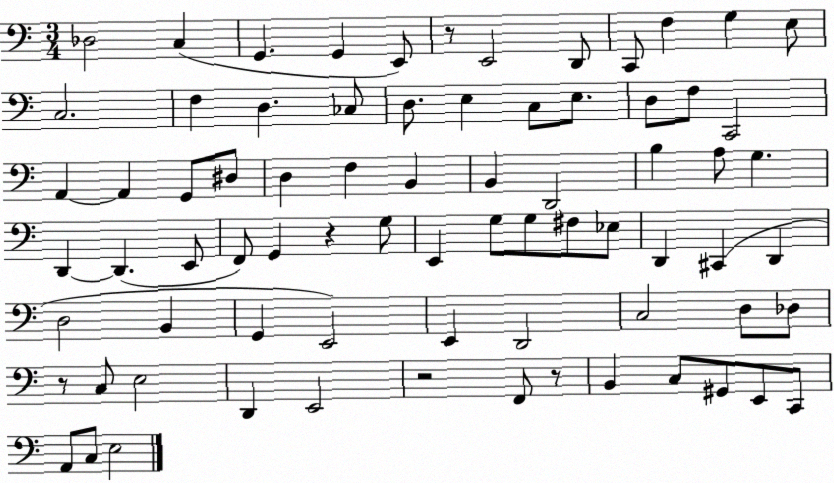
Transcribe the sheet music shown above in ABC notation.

X:1
T:
M:3/4
L:1/8
K:C clef=bass
_D,4 (C,2 | G,,3 G,,2 E,,) | z E,,4 D,, | C,, F,2 G,2 E, |
C,6 | F,2 D,3 _C, | D,3/2 E,2 C, E,3/2 | D, F, C,,4 |
A,,2- A,,2 G,, ^D, | D,2 F,2 B,,2 | B,,2 D,,4 | B,2 A, G,3 |
D,,2- (D,,3 E,, | F,,) G,,2 z2 G, | E,,2 G, G, ^F, _E, | D,,2 (^C,,2 D,,2 |
D,4 B,,2 | G,,2 E,,4) | E,,2 D,,4 | C,4 D, _D, |
z C, E,4 | D,,2 E,,4 | z4 F,, z | B,,2 C, ^G,, E,, C,, |
A,, C, E,4 |]